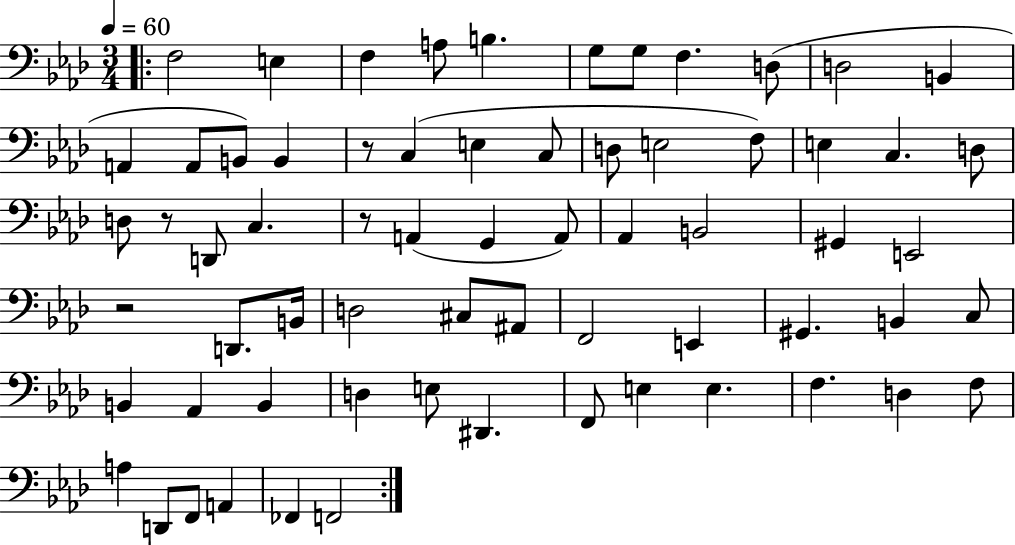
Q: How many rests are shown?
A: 4